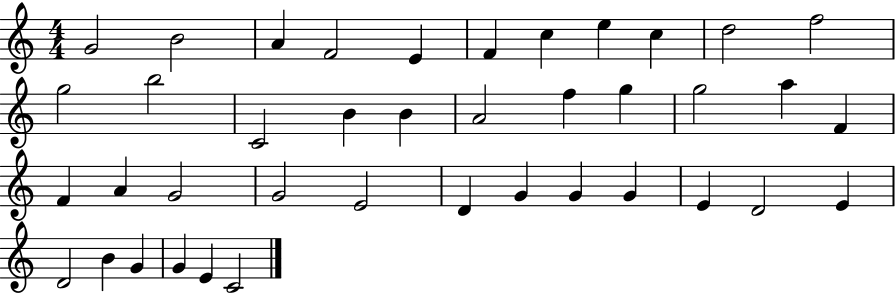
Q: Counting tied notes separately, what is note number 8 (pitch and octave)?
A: E5